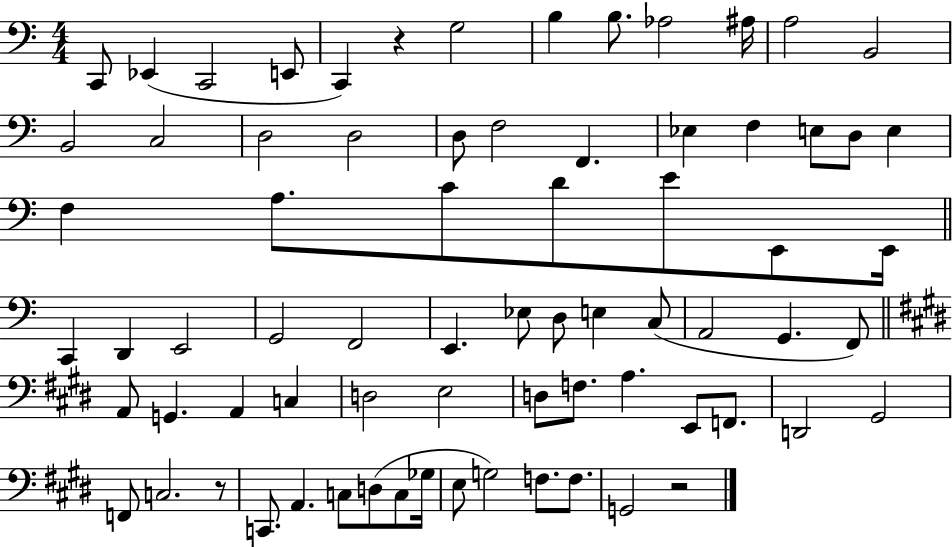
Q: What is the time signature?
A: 4/4